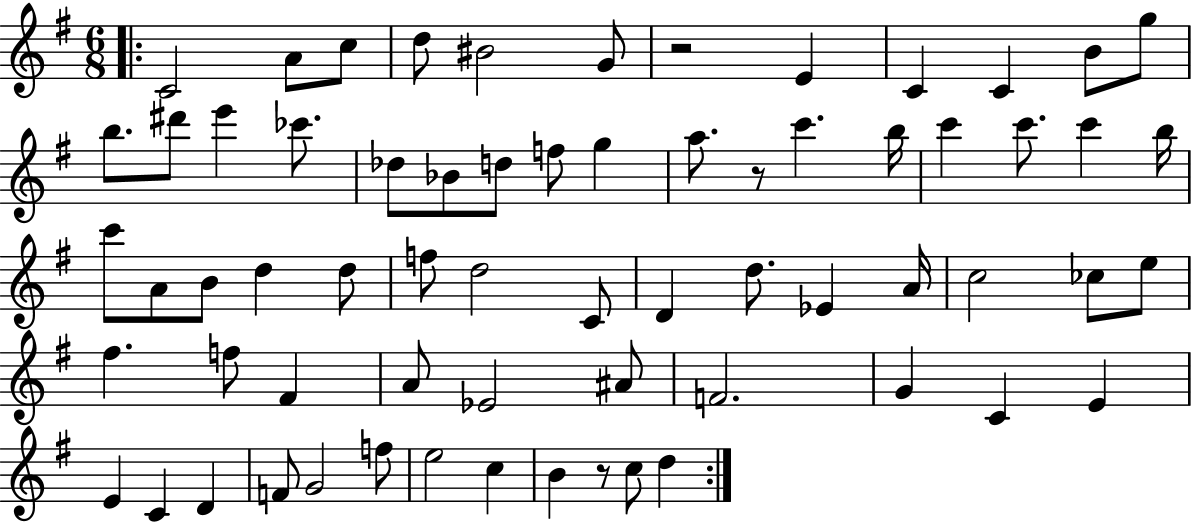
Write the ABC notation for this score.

X:1
T:
M:6/8
L:1/8
K:G
|: C4 A c | d ^B4 G | z4 E2 | C2 C2 B g |
b3/2 ^d' e'2 _c'3/2 | _d _B =d =f g2 | a3/2 z c'3 b/2 | c'2 c'3/2 c'2 b/2 |
c' A B d2 d | =f d4 C | D2 d3/2 _E2 A/2 | c4 _c e |
f3 =f ^F2 | A _E4 ^A | =F6 | G2 C2 E2 |
E2 C2 D2 | =F G4 =f | e4 c2 | B2 z c d2 :|